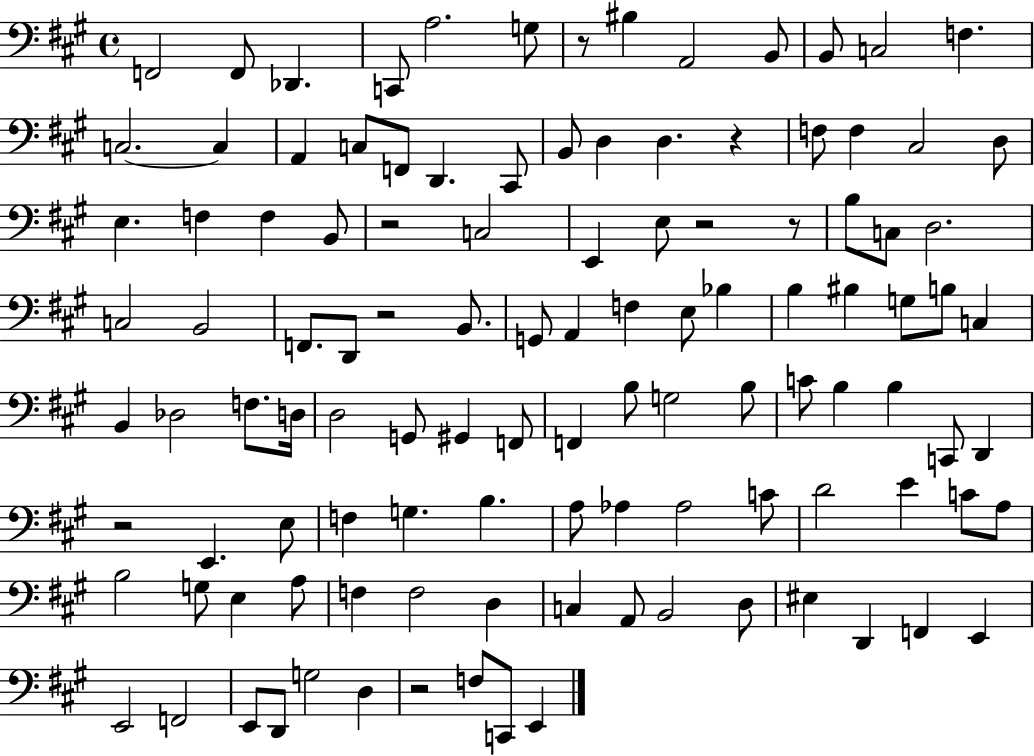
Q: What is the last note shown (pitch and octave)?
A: E2